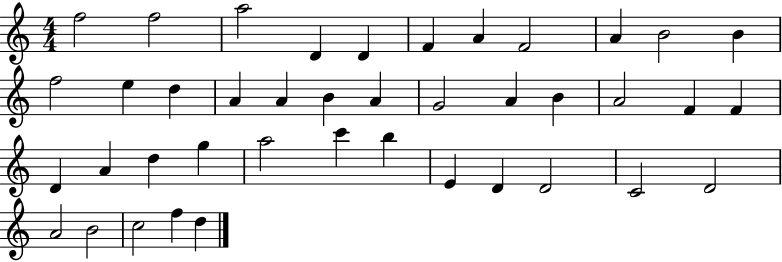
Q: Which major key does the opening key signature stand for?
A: C major